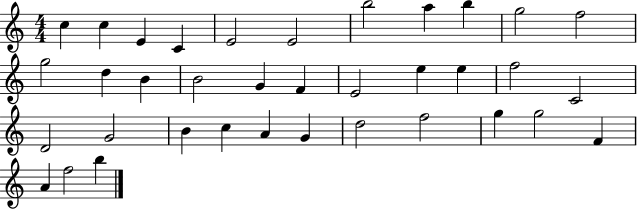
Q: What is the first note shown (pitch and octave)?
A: C5